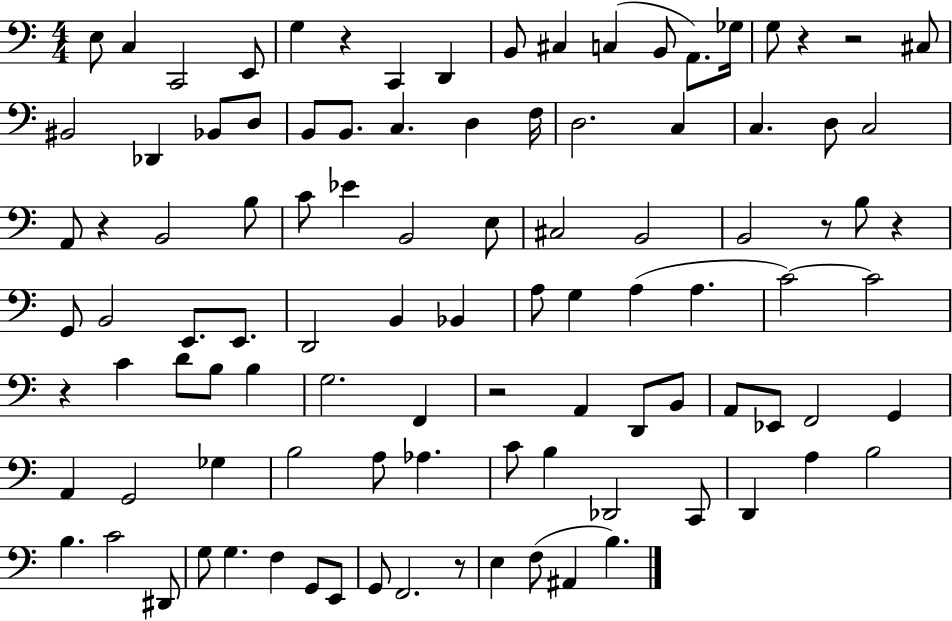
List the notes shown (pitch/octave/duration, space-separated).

E3/e C3/q C2/h E2/e G3/q R/q C2/q D2/q B2/e C#3/q C3/q B2/e A2/e. Gb3/s G3/e R/q R/h C#3/e B#2/h Db2/q Bb2/e D3/e B2/e B2/e. C3/q. D3/q F3/s D3/h. C3/q C3/q. D3/e C3/h A2/e R/q B2/h B3/e C4/e Eb4/q B2/h E3/e C#3/h B2/h B2/h R/e B3/e R/q G2/e B2/h E2/e. E2/e. D2/h B2/q Bb2/q A3/e G3/q A3/q A3/q. C4/h C4/h R/q C4/q D4/e B3/e B3/q G3/h. F2/q R/h A2/q D2/e B2/e A2/e Eb2/e F2/h G2/q A2/q G2/h Gb3/q B3/h A3/e Ab3/q. C4/e B3/q Db2/h C2/e D2/q A3/q B3/h B3/q. C4/h D#2/e G3/e G3/q. F3/q G2/e E2/e G2/e F2/h. R/e E3/q F3/e A#2/q B3/q.